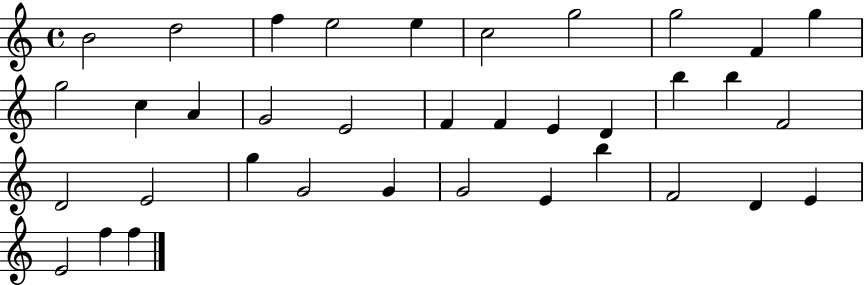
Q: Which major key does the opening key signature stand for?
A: C major